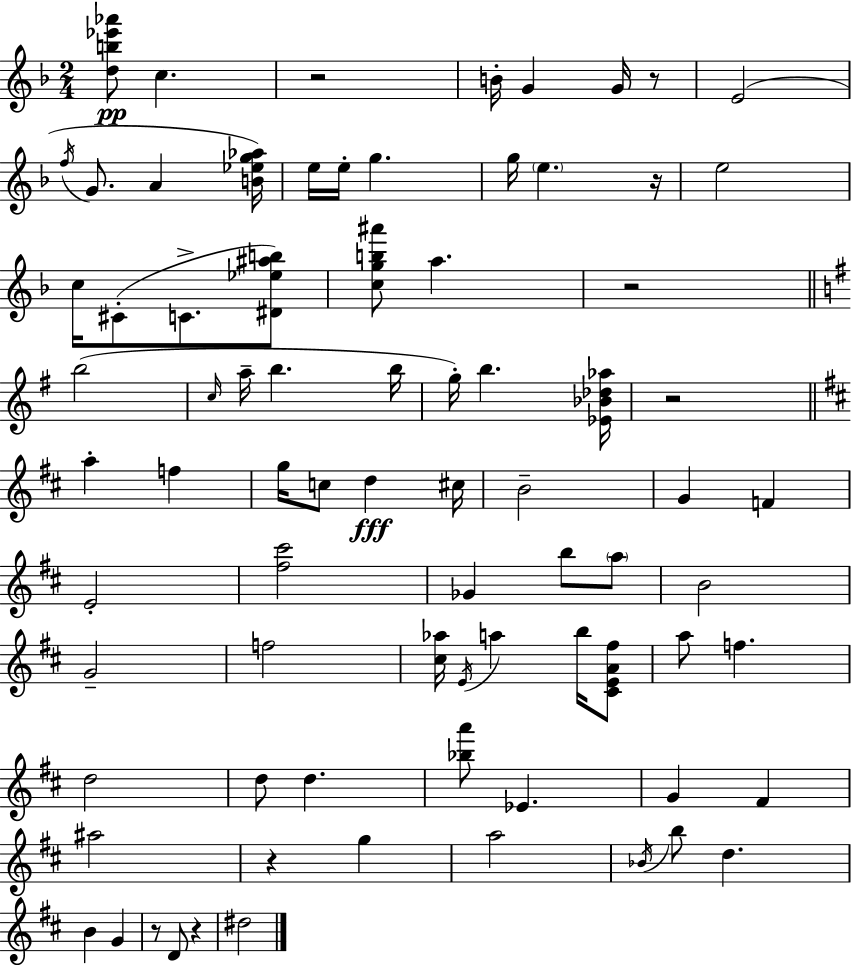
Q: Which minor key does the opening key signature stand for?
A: D minor